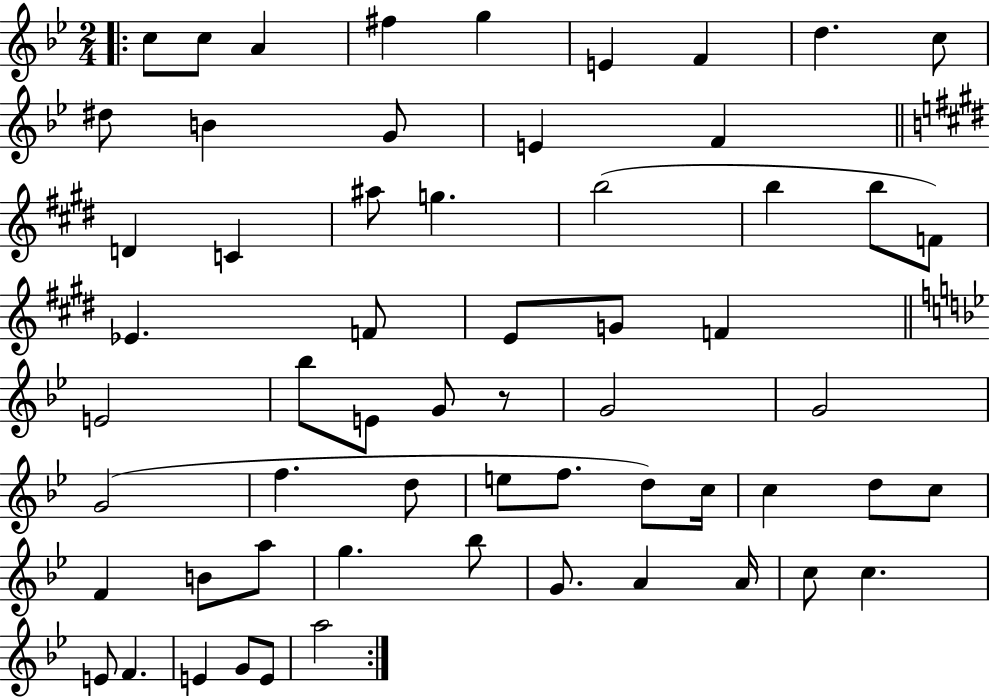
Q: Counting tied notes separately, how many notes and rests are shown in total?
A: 60